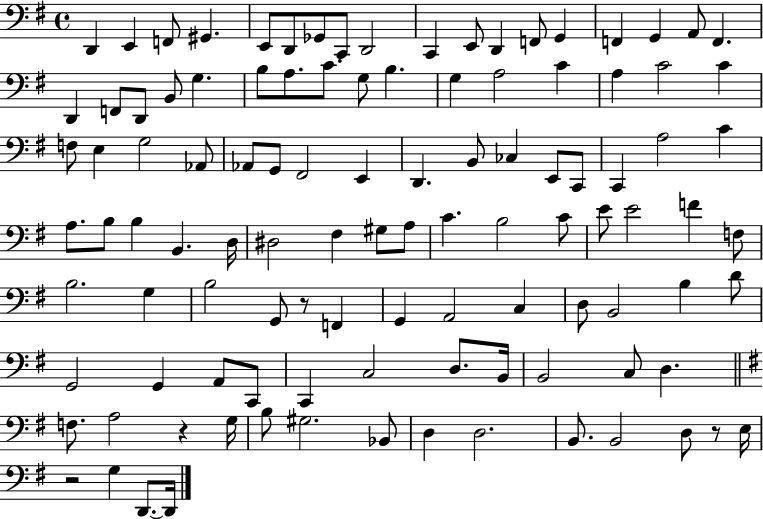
X:1
T:
M:C
L:1/8
K:G clef=bass
D,,2 E,,2 =F,, ^G,,3 | E,, D,, _G,, C,, D,,4 | C,,2 E,, D,,2 =F,, G,,2 | =F,,2 G,,2 A,, =F,,3 |
D,,2 =F,, D,, B,, G,3 | B, A,3/2 C3/2 G, B,3 | G,2 A,4 C2 | A,2 C4 C2 |
=F, E,2 G,4 _A,, | _A,, G,, F,,4 E,,2 | D,,3 B,, _C,2 E,, =C,, | C,,2 A,4 C2 |
A,3/2 B, B,2 B,,3 D,/2 | ^D,4 F,2 ^G, A, | C3 B,4 C | E E4 =F2 =F, |
B,6 G,2 | B,4 G,, z =F,,2 | G,,2 A,,4 C,2 | D, B,,4 B,2 D |
G,,4 G,,2 A,, C,, | C,,2 C,4 D,3/2 B,,/2 | B,,4 C, D,3 ||
K:G clef=bass
=F,3/2 A,4 z2 G,/2 | B, ^G,6 _B,, | D,2 D,6 | B,,3/2 B,,4 D, z E,/2 |
z4 G,2 D,,3/2- D,,/2 |]